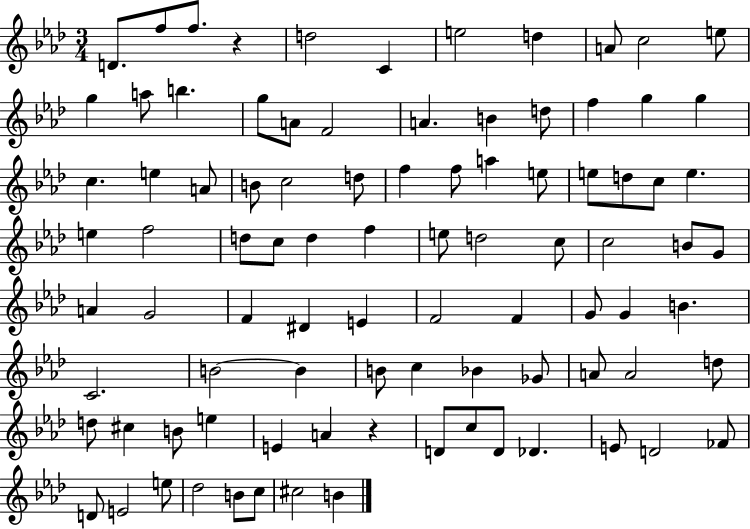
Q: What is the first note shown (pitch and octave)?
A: D4